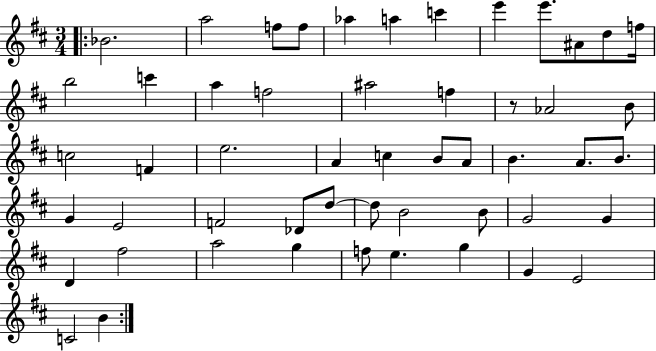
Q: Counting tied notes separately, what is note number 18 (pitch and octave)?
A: F5